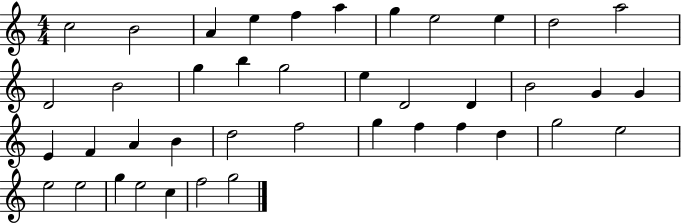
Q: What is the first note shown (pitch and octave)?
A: C5